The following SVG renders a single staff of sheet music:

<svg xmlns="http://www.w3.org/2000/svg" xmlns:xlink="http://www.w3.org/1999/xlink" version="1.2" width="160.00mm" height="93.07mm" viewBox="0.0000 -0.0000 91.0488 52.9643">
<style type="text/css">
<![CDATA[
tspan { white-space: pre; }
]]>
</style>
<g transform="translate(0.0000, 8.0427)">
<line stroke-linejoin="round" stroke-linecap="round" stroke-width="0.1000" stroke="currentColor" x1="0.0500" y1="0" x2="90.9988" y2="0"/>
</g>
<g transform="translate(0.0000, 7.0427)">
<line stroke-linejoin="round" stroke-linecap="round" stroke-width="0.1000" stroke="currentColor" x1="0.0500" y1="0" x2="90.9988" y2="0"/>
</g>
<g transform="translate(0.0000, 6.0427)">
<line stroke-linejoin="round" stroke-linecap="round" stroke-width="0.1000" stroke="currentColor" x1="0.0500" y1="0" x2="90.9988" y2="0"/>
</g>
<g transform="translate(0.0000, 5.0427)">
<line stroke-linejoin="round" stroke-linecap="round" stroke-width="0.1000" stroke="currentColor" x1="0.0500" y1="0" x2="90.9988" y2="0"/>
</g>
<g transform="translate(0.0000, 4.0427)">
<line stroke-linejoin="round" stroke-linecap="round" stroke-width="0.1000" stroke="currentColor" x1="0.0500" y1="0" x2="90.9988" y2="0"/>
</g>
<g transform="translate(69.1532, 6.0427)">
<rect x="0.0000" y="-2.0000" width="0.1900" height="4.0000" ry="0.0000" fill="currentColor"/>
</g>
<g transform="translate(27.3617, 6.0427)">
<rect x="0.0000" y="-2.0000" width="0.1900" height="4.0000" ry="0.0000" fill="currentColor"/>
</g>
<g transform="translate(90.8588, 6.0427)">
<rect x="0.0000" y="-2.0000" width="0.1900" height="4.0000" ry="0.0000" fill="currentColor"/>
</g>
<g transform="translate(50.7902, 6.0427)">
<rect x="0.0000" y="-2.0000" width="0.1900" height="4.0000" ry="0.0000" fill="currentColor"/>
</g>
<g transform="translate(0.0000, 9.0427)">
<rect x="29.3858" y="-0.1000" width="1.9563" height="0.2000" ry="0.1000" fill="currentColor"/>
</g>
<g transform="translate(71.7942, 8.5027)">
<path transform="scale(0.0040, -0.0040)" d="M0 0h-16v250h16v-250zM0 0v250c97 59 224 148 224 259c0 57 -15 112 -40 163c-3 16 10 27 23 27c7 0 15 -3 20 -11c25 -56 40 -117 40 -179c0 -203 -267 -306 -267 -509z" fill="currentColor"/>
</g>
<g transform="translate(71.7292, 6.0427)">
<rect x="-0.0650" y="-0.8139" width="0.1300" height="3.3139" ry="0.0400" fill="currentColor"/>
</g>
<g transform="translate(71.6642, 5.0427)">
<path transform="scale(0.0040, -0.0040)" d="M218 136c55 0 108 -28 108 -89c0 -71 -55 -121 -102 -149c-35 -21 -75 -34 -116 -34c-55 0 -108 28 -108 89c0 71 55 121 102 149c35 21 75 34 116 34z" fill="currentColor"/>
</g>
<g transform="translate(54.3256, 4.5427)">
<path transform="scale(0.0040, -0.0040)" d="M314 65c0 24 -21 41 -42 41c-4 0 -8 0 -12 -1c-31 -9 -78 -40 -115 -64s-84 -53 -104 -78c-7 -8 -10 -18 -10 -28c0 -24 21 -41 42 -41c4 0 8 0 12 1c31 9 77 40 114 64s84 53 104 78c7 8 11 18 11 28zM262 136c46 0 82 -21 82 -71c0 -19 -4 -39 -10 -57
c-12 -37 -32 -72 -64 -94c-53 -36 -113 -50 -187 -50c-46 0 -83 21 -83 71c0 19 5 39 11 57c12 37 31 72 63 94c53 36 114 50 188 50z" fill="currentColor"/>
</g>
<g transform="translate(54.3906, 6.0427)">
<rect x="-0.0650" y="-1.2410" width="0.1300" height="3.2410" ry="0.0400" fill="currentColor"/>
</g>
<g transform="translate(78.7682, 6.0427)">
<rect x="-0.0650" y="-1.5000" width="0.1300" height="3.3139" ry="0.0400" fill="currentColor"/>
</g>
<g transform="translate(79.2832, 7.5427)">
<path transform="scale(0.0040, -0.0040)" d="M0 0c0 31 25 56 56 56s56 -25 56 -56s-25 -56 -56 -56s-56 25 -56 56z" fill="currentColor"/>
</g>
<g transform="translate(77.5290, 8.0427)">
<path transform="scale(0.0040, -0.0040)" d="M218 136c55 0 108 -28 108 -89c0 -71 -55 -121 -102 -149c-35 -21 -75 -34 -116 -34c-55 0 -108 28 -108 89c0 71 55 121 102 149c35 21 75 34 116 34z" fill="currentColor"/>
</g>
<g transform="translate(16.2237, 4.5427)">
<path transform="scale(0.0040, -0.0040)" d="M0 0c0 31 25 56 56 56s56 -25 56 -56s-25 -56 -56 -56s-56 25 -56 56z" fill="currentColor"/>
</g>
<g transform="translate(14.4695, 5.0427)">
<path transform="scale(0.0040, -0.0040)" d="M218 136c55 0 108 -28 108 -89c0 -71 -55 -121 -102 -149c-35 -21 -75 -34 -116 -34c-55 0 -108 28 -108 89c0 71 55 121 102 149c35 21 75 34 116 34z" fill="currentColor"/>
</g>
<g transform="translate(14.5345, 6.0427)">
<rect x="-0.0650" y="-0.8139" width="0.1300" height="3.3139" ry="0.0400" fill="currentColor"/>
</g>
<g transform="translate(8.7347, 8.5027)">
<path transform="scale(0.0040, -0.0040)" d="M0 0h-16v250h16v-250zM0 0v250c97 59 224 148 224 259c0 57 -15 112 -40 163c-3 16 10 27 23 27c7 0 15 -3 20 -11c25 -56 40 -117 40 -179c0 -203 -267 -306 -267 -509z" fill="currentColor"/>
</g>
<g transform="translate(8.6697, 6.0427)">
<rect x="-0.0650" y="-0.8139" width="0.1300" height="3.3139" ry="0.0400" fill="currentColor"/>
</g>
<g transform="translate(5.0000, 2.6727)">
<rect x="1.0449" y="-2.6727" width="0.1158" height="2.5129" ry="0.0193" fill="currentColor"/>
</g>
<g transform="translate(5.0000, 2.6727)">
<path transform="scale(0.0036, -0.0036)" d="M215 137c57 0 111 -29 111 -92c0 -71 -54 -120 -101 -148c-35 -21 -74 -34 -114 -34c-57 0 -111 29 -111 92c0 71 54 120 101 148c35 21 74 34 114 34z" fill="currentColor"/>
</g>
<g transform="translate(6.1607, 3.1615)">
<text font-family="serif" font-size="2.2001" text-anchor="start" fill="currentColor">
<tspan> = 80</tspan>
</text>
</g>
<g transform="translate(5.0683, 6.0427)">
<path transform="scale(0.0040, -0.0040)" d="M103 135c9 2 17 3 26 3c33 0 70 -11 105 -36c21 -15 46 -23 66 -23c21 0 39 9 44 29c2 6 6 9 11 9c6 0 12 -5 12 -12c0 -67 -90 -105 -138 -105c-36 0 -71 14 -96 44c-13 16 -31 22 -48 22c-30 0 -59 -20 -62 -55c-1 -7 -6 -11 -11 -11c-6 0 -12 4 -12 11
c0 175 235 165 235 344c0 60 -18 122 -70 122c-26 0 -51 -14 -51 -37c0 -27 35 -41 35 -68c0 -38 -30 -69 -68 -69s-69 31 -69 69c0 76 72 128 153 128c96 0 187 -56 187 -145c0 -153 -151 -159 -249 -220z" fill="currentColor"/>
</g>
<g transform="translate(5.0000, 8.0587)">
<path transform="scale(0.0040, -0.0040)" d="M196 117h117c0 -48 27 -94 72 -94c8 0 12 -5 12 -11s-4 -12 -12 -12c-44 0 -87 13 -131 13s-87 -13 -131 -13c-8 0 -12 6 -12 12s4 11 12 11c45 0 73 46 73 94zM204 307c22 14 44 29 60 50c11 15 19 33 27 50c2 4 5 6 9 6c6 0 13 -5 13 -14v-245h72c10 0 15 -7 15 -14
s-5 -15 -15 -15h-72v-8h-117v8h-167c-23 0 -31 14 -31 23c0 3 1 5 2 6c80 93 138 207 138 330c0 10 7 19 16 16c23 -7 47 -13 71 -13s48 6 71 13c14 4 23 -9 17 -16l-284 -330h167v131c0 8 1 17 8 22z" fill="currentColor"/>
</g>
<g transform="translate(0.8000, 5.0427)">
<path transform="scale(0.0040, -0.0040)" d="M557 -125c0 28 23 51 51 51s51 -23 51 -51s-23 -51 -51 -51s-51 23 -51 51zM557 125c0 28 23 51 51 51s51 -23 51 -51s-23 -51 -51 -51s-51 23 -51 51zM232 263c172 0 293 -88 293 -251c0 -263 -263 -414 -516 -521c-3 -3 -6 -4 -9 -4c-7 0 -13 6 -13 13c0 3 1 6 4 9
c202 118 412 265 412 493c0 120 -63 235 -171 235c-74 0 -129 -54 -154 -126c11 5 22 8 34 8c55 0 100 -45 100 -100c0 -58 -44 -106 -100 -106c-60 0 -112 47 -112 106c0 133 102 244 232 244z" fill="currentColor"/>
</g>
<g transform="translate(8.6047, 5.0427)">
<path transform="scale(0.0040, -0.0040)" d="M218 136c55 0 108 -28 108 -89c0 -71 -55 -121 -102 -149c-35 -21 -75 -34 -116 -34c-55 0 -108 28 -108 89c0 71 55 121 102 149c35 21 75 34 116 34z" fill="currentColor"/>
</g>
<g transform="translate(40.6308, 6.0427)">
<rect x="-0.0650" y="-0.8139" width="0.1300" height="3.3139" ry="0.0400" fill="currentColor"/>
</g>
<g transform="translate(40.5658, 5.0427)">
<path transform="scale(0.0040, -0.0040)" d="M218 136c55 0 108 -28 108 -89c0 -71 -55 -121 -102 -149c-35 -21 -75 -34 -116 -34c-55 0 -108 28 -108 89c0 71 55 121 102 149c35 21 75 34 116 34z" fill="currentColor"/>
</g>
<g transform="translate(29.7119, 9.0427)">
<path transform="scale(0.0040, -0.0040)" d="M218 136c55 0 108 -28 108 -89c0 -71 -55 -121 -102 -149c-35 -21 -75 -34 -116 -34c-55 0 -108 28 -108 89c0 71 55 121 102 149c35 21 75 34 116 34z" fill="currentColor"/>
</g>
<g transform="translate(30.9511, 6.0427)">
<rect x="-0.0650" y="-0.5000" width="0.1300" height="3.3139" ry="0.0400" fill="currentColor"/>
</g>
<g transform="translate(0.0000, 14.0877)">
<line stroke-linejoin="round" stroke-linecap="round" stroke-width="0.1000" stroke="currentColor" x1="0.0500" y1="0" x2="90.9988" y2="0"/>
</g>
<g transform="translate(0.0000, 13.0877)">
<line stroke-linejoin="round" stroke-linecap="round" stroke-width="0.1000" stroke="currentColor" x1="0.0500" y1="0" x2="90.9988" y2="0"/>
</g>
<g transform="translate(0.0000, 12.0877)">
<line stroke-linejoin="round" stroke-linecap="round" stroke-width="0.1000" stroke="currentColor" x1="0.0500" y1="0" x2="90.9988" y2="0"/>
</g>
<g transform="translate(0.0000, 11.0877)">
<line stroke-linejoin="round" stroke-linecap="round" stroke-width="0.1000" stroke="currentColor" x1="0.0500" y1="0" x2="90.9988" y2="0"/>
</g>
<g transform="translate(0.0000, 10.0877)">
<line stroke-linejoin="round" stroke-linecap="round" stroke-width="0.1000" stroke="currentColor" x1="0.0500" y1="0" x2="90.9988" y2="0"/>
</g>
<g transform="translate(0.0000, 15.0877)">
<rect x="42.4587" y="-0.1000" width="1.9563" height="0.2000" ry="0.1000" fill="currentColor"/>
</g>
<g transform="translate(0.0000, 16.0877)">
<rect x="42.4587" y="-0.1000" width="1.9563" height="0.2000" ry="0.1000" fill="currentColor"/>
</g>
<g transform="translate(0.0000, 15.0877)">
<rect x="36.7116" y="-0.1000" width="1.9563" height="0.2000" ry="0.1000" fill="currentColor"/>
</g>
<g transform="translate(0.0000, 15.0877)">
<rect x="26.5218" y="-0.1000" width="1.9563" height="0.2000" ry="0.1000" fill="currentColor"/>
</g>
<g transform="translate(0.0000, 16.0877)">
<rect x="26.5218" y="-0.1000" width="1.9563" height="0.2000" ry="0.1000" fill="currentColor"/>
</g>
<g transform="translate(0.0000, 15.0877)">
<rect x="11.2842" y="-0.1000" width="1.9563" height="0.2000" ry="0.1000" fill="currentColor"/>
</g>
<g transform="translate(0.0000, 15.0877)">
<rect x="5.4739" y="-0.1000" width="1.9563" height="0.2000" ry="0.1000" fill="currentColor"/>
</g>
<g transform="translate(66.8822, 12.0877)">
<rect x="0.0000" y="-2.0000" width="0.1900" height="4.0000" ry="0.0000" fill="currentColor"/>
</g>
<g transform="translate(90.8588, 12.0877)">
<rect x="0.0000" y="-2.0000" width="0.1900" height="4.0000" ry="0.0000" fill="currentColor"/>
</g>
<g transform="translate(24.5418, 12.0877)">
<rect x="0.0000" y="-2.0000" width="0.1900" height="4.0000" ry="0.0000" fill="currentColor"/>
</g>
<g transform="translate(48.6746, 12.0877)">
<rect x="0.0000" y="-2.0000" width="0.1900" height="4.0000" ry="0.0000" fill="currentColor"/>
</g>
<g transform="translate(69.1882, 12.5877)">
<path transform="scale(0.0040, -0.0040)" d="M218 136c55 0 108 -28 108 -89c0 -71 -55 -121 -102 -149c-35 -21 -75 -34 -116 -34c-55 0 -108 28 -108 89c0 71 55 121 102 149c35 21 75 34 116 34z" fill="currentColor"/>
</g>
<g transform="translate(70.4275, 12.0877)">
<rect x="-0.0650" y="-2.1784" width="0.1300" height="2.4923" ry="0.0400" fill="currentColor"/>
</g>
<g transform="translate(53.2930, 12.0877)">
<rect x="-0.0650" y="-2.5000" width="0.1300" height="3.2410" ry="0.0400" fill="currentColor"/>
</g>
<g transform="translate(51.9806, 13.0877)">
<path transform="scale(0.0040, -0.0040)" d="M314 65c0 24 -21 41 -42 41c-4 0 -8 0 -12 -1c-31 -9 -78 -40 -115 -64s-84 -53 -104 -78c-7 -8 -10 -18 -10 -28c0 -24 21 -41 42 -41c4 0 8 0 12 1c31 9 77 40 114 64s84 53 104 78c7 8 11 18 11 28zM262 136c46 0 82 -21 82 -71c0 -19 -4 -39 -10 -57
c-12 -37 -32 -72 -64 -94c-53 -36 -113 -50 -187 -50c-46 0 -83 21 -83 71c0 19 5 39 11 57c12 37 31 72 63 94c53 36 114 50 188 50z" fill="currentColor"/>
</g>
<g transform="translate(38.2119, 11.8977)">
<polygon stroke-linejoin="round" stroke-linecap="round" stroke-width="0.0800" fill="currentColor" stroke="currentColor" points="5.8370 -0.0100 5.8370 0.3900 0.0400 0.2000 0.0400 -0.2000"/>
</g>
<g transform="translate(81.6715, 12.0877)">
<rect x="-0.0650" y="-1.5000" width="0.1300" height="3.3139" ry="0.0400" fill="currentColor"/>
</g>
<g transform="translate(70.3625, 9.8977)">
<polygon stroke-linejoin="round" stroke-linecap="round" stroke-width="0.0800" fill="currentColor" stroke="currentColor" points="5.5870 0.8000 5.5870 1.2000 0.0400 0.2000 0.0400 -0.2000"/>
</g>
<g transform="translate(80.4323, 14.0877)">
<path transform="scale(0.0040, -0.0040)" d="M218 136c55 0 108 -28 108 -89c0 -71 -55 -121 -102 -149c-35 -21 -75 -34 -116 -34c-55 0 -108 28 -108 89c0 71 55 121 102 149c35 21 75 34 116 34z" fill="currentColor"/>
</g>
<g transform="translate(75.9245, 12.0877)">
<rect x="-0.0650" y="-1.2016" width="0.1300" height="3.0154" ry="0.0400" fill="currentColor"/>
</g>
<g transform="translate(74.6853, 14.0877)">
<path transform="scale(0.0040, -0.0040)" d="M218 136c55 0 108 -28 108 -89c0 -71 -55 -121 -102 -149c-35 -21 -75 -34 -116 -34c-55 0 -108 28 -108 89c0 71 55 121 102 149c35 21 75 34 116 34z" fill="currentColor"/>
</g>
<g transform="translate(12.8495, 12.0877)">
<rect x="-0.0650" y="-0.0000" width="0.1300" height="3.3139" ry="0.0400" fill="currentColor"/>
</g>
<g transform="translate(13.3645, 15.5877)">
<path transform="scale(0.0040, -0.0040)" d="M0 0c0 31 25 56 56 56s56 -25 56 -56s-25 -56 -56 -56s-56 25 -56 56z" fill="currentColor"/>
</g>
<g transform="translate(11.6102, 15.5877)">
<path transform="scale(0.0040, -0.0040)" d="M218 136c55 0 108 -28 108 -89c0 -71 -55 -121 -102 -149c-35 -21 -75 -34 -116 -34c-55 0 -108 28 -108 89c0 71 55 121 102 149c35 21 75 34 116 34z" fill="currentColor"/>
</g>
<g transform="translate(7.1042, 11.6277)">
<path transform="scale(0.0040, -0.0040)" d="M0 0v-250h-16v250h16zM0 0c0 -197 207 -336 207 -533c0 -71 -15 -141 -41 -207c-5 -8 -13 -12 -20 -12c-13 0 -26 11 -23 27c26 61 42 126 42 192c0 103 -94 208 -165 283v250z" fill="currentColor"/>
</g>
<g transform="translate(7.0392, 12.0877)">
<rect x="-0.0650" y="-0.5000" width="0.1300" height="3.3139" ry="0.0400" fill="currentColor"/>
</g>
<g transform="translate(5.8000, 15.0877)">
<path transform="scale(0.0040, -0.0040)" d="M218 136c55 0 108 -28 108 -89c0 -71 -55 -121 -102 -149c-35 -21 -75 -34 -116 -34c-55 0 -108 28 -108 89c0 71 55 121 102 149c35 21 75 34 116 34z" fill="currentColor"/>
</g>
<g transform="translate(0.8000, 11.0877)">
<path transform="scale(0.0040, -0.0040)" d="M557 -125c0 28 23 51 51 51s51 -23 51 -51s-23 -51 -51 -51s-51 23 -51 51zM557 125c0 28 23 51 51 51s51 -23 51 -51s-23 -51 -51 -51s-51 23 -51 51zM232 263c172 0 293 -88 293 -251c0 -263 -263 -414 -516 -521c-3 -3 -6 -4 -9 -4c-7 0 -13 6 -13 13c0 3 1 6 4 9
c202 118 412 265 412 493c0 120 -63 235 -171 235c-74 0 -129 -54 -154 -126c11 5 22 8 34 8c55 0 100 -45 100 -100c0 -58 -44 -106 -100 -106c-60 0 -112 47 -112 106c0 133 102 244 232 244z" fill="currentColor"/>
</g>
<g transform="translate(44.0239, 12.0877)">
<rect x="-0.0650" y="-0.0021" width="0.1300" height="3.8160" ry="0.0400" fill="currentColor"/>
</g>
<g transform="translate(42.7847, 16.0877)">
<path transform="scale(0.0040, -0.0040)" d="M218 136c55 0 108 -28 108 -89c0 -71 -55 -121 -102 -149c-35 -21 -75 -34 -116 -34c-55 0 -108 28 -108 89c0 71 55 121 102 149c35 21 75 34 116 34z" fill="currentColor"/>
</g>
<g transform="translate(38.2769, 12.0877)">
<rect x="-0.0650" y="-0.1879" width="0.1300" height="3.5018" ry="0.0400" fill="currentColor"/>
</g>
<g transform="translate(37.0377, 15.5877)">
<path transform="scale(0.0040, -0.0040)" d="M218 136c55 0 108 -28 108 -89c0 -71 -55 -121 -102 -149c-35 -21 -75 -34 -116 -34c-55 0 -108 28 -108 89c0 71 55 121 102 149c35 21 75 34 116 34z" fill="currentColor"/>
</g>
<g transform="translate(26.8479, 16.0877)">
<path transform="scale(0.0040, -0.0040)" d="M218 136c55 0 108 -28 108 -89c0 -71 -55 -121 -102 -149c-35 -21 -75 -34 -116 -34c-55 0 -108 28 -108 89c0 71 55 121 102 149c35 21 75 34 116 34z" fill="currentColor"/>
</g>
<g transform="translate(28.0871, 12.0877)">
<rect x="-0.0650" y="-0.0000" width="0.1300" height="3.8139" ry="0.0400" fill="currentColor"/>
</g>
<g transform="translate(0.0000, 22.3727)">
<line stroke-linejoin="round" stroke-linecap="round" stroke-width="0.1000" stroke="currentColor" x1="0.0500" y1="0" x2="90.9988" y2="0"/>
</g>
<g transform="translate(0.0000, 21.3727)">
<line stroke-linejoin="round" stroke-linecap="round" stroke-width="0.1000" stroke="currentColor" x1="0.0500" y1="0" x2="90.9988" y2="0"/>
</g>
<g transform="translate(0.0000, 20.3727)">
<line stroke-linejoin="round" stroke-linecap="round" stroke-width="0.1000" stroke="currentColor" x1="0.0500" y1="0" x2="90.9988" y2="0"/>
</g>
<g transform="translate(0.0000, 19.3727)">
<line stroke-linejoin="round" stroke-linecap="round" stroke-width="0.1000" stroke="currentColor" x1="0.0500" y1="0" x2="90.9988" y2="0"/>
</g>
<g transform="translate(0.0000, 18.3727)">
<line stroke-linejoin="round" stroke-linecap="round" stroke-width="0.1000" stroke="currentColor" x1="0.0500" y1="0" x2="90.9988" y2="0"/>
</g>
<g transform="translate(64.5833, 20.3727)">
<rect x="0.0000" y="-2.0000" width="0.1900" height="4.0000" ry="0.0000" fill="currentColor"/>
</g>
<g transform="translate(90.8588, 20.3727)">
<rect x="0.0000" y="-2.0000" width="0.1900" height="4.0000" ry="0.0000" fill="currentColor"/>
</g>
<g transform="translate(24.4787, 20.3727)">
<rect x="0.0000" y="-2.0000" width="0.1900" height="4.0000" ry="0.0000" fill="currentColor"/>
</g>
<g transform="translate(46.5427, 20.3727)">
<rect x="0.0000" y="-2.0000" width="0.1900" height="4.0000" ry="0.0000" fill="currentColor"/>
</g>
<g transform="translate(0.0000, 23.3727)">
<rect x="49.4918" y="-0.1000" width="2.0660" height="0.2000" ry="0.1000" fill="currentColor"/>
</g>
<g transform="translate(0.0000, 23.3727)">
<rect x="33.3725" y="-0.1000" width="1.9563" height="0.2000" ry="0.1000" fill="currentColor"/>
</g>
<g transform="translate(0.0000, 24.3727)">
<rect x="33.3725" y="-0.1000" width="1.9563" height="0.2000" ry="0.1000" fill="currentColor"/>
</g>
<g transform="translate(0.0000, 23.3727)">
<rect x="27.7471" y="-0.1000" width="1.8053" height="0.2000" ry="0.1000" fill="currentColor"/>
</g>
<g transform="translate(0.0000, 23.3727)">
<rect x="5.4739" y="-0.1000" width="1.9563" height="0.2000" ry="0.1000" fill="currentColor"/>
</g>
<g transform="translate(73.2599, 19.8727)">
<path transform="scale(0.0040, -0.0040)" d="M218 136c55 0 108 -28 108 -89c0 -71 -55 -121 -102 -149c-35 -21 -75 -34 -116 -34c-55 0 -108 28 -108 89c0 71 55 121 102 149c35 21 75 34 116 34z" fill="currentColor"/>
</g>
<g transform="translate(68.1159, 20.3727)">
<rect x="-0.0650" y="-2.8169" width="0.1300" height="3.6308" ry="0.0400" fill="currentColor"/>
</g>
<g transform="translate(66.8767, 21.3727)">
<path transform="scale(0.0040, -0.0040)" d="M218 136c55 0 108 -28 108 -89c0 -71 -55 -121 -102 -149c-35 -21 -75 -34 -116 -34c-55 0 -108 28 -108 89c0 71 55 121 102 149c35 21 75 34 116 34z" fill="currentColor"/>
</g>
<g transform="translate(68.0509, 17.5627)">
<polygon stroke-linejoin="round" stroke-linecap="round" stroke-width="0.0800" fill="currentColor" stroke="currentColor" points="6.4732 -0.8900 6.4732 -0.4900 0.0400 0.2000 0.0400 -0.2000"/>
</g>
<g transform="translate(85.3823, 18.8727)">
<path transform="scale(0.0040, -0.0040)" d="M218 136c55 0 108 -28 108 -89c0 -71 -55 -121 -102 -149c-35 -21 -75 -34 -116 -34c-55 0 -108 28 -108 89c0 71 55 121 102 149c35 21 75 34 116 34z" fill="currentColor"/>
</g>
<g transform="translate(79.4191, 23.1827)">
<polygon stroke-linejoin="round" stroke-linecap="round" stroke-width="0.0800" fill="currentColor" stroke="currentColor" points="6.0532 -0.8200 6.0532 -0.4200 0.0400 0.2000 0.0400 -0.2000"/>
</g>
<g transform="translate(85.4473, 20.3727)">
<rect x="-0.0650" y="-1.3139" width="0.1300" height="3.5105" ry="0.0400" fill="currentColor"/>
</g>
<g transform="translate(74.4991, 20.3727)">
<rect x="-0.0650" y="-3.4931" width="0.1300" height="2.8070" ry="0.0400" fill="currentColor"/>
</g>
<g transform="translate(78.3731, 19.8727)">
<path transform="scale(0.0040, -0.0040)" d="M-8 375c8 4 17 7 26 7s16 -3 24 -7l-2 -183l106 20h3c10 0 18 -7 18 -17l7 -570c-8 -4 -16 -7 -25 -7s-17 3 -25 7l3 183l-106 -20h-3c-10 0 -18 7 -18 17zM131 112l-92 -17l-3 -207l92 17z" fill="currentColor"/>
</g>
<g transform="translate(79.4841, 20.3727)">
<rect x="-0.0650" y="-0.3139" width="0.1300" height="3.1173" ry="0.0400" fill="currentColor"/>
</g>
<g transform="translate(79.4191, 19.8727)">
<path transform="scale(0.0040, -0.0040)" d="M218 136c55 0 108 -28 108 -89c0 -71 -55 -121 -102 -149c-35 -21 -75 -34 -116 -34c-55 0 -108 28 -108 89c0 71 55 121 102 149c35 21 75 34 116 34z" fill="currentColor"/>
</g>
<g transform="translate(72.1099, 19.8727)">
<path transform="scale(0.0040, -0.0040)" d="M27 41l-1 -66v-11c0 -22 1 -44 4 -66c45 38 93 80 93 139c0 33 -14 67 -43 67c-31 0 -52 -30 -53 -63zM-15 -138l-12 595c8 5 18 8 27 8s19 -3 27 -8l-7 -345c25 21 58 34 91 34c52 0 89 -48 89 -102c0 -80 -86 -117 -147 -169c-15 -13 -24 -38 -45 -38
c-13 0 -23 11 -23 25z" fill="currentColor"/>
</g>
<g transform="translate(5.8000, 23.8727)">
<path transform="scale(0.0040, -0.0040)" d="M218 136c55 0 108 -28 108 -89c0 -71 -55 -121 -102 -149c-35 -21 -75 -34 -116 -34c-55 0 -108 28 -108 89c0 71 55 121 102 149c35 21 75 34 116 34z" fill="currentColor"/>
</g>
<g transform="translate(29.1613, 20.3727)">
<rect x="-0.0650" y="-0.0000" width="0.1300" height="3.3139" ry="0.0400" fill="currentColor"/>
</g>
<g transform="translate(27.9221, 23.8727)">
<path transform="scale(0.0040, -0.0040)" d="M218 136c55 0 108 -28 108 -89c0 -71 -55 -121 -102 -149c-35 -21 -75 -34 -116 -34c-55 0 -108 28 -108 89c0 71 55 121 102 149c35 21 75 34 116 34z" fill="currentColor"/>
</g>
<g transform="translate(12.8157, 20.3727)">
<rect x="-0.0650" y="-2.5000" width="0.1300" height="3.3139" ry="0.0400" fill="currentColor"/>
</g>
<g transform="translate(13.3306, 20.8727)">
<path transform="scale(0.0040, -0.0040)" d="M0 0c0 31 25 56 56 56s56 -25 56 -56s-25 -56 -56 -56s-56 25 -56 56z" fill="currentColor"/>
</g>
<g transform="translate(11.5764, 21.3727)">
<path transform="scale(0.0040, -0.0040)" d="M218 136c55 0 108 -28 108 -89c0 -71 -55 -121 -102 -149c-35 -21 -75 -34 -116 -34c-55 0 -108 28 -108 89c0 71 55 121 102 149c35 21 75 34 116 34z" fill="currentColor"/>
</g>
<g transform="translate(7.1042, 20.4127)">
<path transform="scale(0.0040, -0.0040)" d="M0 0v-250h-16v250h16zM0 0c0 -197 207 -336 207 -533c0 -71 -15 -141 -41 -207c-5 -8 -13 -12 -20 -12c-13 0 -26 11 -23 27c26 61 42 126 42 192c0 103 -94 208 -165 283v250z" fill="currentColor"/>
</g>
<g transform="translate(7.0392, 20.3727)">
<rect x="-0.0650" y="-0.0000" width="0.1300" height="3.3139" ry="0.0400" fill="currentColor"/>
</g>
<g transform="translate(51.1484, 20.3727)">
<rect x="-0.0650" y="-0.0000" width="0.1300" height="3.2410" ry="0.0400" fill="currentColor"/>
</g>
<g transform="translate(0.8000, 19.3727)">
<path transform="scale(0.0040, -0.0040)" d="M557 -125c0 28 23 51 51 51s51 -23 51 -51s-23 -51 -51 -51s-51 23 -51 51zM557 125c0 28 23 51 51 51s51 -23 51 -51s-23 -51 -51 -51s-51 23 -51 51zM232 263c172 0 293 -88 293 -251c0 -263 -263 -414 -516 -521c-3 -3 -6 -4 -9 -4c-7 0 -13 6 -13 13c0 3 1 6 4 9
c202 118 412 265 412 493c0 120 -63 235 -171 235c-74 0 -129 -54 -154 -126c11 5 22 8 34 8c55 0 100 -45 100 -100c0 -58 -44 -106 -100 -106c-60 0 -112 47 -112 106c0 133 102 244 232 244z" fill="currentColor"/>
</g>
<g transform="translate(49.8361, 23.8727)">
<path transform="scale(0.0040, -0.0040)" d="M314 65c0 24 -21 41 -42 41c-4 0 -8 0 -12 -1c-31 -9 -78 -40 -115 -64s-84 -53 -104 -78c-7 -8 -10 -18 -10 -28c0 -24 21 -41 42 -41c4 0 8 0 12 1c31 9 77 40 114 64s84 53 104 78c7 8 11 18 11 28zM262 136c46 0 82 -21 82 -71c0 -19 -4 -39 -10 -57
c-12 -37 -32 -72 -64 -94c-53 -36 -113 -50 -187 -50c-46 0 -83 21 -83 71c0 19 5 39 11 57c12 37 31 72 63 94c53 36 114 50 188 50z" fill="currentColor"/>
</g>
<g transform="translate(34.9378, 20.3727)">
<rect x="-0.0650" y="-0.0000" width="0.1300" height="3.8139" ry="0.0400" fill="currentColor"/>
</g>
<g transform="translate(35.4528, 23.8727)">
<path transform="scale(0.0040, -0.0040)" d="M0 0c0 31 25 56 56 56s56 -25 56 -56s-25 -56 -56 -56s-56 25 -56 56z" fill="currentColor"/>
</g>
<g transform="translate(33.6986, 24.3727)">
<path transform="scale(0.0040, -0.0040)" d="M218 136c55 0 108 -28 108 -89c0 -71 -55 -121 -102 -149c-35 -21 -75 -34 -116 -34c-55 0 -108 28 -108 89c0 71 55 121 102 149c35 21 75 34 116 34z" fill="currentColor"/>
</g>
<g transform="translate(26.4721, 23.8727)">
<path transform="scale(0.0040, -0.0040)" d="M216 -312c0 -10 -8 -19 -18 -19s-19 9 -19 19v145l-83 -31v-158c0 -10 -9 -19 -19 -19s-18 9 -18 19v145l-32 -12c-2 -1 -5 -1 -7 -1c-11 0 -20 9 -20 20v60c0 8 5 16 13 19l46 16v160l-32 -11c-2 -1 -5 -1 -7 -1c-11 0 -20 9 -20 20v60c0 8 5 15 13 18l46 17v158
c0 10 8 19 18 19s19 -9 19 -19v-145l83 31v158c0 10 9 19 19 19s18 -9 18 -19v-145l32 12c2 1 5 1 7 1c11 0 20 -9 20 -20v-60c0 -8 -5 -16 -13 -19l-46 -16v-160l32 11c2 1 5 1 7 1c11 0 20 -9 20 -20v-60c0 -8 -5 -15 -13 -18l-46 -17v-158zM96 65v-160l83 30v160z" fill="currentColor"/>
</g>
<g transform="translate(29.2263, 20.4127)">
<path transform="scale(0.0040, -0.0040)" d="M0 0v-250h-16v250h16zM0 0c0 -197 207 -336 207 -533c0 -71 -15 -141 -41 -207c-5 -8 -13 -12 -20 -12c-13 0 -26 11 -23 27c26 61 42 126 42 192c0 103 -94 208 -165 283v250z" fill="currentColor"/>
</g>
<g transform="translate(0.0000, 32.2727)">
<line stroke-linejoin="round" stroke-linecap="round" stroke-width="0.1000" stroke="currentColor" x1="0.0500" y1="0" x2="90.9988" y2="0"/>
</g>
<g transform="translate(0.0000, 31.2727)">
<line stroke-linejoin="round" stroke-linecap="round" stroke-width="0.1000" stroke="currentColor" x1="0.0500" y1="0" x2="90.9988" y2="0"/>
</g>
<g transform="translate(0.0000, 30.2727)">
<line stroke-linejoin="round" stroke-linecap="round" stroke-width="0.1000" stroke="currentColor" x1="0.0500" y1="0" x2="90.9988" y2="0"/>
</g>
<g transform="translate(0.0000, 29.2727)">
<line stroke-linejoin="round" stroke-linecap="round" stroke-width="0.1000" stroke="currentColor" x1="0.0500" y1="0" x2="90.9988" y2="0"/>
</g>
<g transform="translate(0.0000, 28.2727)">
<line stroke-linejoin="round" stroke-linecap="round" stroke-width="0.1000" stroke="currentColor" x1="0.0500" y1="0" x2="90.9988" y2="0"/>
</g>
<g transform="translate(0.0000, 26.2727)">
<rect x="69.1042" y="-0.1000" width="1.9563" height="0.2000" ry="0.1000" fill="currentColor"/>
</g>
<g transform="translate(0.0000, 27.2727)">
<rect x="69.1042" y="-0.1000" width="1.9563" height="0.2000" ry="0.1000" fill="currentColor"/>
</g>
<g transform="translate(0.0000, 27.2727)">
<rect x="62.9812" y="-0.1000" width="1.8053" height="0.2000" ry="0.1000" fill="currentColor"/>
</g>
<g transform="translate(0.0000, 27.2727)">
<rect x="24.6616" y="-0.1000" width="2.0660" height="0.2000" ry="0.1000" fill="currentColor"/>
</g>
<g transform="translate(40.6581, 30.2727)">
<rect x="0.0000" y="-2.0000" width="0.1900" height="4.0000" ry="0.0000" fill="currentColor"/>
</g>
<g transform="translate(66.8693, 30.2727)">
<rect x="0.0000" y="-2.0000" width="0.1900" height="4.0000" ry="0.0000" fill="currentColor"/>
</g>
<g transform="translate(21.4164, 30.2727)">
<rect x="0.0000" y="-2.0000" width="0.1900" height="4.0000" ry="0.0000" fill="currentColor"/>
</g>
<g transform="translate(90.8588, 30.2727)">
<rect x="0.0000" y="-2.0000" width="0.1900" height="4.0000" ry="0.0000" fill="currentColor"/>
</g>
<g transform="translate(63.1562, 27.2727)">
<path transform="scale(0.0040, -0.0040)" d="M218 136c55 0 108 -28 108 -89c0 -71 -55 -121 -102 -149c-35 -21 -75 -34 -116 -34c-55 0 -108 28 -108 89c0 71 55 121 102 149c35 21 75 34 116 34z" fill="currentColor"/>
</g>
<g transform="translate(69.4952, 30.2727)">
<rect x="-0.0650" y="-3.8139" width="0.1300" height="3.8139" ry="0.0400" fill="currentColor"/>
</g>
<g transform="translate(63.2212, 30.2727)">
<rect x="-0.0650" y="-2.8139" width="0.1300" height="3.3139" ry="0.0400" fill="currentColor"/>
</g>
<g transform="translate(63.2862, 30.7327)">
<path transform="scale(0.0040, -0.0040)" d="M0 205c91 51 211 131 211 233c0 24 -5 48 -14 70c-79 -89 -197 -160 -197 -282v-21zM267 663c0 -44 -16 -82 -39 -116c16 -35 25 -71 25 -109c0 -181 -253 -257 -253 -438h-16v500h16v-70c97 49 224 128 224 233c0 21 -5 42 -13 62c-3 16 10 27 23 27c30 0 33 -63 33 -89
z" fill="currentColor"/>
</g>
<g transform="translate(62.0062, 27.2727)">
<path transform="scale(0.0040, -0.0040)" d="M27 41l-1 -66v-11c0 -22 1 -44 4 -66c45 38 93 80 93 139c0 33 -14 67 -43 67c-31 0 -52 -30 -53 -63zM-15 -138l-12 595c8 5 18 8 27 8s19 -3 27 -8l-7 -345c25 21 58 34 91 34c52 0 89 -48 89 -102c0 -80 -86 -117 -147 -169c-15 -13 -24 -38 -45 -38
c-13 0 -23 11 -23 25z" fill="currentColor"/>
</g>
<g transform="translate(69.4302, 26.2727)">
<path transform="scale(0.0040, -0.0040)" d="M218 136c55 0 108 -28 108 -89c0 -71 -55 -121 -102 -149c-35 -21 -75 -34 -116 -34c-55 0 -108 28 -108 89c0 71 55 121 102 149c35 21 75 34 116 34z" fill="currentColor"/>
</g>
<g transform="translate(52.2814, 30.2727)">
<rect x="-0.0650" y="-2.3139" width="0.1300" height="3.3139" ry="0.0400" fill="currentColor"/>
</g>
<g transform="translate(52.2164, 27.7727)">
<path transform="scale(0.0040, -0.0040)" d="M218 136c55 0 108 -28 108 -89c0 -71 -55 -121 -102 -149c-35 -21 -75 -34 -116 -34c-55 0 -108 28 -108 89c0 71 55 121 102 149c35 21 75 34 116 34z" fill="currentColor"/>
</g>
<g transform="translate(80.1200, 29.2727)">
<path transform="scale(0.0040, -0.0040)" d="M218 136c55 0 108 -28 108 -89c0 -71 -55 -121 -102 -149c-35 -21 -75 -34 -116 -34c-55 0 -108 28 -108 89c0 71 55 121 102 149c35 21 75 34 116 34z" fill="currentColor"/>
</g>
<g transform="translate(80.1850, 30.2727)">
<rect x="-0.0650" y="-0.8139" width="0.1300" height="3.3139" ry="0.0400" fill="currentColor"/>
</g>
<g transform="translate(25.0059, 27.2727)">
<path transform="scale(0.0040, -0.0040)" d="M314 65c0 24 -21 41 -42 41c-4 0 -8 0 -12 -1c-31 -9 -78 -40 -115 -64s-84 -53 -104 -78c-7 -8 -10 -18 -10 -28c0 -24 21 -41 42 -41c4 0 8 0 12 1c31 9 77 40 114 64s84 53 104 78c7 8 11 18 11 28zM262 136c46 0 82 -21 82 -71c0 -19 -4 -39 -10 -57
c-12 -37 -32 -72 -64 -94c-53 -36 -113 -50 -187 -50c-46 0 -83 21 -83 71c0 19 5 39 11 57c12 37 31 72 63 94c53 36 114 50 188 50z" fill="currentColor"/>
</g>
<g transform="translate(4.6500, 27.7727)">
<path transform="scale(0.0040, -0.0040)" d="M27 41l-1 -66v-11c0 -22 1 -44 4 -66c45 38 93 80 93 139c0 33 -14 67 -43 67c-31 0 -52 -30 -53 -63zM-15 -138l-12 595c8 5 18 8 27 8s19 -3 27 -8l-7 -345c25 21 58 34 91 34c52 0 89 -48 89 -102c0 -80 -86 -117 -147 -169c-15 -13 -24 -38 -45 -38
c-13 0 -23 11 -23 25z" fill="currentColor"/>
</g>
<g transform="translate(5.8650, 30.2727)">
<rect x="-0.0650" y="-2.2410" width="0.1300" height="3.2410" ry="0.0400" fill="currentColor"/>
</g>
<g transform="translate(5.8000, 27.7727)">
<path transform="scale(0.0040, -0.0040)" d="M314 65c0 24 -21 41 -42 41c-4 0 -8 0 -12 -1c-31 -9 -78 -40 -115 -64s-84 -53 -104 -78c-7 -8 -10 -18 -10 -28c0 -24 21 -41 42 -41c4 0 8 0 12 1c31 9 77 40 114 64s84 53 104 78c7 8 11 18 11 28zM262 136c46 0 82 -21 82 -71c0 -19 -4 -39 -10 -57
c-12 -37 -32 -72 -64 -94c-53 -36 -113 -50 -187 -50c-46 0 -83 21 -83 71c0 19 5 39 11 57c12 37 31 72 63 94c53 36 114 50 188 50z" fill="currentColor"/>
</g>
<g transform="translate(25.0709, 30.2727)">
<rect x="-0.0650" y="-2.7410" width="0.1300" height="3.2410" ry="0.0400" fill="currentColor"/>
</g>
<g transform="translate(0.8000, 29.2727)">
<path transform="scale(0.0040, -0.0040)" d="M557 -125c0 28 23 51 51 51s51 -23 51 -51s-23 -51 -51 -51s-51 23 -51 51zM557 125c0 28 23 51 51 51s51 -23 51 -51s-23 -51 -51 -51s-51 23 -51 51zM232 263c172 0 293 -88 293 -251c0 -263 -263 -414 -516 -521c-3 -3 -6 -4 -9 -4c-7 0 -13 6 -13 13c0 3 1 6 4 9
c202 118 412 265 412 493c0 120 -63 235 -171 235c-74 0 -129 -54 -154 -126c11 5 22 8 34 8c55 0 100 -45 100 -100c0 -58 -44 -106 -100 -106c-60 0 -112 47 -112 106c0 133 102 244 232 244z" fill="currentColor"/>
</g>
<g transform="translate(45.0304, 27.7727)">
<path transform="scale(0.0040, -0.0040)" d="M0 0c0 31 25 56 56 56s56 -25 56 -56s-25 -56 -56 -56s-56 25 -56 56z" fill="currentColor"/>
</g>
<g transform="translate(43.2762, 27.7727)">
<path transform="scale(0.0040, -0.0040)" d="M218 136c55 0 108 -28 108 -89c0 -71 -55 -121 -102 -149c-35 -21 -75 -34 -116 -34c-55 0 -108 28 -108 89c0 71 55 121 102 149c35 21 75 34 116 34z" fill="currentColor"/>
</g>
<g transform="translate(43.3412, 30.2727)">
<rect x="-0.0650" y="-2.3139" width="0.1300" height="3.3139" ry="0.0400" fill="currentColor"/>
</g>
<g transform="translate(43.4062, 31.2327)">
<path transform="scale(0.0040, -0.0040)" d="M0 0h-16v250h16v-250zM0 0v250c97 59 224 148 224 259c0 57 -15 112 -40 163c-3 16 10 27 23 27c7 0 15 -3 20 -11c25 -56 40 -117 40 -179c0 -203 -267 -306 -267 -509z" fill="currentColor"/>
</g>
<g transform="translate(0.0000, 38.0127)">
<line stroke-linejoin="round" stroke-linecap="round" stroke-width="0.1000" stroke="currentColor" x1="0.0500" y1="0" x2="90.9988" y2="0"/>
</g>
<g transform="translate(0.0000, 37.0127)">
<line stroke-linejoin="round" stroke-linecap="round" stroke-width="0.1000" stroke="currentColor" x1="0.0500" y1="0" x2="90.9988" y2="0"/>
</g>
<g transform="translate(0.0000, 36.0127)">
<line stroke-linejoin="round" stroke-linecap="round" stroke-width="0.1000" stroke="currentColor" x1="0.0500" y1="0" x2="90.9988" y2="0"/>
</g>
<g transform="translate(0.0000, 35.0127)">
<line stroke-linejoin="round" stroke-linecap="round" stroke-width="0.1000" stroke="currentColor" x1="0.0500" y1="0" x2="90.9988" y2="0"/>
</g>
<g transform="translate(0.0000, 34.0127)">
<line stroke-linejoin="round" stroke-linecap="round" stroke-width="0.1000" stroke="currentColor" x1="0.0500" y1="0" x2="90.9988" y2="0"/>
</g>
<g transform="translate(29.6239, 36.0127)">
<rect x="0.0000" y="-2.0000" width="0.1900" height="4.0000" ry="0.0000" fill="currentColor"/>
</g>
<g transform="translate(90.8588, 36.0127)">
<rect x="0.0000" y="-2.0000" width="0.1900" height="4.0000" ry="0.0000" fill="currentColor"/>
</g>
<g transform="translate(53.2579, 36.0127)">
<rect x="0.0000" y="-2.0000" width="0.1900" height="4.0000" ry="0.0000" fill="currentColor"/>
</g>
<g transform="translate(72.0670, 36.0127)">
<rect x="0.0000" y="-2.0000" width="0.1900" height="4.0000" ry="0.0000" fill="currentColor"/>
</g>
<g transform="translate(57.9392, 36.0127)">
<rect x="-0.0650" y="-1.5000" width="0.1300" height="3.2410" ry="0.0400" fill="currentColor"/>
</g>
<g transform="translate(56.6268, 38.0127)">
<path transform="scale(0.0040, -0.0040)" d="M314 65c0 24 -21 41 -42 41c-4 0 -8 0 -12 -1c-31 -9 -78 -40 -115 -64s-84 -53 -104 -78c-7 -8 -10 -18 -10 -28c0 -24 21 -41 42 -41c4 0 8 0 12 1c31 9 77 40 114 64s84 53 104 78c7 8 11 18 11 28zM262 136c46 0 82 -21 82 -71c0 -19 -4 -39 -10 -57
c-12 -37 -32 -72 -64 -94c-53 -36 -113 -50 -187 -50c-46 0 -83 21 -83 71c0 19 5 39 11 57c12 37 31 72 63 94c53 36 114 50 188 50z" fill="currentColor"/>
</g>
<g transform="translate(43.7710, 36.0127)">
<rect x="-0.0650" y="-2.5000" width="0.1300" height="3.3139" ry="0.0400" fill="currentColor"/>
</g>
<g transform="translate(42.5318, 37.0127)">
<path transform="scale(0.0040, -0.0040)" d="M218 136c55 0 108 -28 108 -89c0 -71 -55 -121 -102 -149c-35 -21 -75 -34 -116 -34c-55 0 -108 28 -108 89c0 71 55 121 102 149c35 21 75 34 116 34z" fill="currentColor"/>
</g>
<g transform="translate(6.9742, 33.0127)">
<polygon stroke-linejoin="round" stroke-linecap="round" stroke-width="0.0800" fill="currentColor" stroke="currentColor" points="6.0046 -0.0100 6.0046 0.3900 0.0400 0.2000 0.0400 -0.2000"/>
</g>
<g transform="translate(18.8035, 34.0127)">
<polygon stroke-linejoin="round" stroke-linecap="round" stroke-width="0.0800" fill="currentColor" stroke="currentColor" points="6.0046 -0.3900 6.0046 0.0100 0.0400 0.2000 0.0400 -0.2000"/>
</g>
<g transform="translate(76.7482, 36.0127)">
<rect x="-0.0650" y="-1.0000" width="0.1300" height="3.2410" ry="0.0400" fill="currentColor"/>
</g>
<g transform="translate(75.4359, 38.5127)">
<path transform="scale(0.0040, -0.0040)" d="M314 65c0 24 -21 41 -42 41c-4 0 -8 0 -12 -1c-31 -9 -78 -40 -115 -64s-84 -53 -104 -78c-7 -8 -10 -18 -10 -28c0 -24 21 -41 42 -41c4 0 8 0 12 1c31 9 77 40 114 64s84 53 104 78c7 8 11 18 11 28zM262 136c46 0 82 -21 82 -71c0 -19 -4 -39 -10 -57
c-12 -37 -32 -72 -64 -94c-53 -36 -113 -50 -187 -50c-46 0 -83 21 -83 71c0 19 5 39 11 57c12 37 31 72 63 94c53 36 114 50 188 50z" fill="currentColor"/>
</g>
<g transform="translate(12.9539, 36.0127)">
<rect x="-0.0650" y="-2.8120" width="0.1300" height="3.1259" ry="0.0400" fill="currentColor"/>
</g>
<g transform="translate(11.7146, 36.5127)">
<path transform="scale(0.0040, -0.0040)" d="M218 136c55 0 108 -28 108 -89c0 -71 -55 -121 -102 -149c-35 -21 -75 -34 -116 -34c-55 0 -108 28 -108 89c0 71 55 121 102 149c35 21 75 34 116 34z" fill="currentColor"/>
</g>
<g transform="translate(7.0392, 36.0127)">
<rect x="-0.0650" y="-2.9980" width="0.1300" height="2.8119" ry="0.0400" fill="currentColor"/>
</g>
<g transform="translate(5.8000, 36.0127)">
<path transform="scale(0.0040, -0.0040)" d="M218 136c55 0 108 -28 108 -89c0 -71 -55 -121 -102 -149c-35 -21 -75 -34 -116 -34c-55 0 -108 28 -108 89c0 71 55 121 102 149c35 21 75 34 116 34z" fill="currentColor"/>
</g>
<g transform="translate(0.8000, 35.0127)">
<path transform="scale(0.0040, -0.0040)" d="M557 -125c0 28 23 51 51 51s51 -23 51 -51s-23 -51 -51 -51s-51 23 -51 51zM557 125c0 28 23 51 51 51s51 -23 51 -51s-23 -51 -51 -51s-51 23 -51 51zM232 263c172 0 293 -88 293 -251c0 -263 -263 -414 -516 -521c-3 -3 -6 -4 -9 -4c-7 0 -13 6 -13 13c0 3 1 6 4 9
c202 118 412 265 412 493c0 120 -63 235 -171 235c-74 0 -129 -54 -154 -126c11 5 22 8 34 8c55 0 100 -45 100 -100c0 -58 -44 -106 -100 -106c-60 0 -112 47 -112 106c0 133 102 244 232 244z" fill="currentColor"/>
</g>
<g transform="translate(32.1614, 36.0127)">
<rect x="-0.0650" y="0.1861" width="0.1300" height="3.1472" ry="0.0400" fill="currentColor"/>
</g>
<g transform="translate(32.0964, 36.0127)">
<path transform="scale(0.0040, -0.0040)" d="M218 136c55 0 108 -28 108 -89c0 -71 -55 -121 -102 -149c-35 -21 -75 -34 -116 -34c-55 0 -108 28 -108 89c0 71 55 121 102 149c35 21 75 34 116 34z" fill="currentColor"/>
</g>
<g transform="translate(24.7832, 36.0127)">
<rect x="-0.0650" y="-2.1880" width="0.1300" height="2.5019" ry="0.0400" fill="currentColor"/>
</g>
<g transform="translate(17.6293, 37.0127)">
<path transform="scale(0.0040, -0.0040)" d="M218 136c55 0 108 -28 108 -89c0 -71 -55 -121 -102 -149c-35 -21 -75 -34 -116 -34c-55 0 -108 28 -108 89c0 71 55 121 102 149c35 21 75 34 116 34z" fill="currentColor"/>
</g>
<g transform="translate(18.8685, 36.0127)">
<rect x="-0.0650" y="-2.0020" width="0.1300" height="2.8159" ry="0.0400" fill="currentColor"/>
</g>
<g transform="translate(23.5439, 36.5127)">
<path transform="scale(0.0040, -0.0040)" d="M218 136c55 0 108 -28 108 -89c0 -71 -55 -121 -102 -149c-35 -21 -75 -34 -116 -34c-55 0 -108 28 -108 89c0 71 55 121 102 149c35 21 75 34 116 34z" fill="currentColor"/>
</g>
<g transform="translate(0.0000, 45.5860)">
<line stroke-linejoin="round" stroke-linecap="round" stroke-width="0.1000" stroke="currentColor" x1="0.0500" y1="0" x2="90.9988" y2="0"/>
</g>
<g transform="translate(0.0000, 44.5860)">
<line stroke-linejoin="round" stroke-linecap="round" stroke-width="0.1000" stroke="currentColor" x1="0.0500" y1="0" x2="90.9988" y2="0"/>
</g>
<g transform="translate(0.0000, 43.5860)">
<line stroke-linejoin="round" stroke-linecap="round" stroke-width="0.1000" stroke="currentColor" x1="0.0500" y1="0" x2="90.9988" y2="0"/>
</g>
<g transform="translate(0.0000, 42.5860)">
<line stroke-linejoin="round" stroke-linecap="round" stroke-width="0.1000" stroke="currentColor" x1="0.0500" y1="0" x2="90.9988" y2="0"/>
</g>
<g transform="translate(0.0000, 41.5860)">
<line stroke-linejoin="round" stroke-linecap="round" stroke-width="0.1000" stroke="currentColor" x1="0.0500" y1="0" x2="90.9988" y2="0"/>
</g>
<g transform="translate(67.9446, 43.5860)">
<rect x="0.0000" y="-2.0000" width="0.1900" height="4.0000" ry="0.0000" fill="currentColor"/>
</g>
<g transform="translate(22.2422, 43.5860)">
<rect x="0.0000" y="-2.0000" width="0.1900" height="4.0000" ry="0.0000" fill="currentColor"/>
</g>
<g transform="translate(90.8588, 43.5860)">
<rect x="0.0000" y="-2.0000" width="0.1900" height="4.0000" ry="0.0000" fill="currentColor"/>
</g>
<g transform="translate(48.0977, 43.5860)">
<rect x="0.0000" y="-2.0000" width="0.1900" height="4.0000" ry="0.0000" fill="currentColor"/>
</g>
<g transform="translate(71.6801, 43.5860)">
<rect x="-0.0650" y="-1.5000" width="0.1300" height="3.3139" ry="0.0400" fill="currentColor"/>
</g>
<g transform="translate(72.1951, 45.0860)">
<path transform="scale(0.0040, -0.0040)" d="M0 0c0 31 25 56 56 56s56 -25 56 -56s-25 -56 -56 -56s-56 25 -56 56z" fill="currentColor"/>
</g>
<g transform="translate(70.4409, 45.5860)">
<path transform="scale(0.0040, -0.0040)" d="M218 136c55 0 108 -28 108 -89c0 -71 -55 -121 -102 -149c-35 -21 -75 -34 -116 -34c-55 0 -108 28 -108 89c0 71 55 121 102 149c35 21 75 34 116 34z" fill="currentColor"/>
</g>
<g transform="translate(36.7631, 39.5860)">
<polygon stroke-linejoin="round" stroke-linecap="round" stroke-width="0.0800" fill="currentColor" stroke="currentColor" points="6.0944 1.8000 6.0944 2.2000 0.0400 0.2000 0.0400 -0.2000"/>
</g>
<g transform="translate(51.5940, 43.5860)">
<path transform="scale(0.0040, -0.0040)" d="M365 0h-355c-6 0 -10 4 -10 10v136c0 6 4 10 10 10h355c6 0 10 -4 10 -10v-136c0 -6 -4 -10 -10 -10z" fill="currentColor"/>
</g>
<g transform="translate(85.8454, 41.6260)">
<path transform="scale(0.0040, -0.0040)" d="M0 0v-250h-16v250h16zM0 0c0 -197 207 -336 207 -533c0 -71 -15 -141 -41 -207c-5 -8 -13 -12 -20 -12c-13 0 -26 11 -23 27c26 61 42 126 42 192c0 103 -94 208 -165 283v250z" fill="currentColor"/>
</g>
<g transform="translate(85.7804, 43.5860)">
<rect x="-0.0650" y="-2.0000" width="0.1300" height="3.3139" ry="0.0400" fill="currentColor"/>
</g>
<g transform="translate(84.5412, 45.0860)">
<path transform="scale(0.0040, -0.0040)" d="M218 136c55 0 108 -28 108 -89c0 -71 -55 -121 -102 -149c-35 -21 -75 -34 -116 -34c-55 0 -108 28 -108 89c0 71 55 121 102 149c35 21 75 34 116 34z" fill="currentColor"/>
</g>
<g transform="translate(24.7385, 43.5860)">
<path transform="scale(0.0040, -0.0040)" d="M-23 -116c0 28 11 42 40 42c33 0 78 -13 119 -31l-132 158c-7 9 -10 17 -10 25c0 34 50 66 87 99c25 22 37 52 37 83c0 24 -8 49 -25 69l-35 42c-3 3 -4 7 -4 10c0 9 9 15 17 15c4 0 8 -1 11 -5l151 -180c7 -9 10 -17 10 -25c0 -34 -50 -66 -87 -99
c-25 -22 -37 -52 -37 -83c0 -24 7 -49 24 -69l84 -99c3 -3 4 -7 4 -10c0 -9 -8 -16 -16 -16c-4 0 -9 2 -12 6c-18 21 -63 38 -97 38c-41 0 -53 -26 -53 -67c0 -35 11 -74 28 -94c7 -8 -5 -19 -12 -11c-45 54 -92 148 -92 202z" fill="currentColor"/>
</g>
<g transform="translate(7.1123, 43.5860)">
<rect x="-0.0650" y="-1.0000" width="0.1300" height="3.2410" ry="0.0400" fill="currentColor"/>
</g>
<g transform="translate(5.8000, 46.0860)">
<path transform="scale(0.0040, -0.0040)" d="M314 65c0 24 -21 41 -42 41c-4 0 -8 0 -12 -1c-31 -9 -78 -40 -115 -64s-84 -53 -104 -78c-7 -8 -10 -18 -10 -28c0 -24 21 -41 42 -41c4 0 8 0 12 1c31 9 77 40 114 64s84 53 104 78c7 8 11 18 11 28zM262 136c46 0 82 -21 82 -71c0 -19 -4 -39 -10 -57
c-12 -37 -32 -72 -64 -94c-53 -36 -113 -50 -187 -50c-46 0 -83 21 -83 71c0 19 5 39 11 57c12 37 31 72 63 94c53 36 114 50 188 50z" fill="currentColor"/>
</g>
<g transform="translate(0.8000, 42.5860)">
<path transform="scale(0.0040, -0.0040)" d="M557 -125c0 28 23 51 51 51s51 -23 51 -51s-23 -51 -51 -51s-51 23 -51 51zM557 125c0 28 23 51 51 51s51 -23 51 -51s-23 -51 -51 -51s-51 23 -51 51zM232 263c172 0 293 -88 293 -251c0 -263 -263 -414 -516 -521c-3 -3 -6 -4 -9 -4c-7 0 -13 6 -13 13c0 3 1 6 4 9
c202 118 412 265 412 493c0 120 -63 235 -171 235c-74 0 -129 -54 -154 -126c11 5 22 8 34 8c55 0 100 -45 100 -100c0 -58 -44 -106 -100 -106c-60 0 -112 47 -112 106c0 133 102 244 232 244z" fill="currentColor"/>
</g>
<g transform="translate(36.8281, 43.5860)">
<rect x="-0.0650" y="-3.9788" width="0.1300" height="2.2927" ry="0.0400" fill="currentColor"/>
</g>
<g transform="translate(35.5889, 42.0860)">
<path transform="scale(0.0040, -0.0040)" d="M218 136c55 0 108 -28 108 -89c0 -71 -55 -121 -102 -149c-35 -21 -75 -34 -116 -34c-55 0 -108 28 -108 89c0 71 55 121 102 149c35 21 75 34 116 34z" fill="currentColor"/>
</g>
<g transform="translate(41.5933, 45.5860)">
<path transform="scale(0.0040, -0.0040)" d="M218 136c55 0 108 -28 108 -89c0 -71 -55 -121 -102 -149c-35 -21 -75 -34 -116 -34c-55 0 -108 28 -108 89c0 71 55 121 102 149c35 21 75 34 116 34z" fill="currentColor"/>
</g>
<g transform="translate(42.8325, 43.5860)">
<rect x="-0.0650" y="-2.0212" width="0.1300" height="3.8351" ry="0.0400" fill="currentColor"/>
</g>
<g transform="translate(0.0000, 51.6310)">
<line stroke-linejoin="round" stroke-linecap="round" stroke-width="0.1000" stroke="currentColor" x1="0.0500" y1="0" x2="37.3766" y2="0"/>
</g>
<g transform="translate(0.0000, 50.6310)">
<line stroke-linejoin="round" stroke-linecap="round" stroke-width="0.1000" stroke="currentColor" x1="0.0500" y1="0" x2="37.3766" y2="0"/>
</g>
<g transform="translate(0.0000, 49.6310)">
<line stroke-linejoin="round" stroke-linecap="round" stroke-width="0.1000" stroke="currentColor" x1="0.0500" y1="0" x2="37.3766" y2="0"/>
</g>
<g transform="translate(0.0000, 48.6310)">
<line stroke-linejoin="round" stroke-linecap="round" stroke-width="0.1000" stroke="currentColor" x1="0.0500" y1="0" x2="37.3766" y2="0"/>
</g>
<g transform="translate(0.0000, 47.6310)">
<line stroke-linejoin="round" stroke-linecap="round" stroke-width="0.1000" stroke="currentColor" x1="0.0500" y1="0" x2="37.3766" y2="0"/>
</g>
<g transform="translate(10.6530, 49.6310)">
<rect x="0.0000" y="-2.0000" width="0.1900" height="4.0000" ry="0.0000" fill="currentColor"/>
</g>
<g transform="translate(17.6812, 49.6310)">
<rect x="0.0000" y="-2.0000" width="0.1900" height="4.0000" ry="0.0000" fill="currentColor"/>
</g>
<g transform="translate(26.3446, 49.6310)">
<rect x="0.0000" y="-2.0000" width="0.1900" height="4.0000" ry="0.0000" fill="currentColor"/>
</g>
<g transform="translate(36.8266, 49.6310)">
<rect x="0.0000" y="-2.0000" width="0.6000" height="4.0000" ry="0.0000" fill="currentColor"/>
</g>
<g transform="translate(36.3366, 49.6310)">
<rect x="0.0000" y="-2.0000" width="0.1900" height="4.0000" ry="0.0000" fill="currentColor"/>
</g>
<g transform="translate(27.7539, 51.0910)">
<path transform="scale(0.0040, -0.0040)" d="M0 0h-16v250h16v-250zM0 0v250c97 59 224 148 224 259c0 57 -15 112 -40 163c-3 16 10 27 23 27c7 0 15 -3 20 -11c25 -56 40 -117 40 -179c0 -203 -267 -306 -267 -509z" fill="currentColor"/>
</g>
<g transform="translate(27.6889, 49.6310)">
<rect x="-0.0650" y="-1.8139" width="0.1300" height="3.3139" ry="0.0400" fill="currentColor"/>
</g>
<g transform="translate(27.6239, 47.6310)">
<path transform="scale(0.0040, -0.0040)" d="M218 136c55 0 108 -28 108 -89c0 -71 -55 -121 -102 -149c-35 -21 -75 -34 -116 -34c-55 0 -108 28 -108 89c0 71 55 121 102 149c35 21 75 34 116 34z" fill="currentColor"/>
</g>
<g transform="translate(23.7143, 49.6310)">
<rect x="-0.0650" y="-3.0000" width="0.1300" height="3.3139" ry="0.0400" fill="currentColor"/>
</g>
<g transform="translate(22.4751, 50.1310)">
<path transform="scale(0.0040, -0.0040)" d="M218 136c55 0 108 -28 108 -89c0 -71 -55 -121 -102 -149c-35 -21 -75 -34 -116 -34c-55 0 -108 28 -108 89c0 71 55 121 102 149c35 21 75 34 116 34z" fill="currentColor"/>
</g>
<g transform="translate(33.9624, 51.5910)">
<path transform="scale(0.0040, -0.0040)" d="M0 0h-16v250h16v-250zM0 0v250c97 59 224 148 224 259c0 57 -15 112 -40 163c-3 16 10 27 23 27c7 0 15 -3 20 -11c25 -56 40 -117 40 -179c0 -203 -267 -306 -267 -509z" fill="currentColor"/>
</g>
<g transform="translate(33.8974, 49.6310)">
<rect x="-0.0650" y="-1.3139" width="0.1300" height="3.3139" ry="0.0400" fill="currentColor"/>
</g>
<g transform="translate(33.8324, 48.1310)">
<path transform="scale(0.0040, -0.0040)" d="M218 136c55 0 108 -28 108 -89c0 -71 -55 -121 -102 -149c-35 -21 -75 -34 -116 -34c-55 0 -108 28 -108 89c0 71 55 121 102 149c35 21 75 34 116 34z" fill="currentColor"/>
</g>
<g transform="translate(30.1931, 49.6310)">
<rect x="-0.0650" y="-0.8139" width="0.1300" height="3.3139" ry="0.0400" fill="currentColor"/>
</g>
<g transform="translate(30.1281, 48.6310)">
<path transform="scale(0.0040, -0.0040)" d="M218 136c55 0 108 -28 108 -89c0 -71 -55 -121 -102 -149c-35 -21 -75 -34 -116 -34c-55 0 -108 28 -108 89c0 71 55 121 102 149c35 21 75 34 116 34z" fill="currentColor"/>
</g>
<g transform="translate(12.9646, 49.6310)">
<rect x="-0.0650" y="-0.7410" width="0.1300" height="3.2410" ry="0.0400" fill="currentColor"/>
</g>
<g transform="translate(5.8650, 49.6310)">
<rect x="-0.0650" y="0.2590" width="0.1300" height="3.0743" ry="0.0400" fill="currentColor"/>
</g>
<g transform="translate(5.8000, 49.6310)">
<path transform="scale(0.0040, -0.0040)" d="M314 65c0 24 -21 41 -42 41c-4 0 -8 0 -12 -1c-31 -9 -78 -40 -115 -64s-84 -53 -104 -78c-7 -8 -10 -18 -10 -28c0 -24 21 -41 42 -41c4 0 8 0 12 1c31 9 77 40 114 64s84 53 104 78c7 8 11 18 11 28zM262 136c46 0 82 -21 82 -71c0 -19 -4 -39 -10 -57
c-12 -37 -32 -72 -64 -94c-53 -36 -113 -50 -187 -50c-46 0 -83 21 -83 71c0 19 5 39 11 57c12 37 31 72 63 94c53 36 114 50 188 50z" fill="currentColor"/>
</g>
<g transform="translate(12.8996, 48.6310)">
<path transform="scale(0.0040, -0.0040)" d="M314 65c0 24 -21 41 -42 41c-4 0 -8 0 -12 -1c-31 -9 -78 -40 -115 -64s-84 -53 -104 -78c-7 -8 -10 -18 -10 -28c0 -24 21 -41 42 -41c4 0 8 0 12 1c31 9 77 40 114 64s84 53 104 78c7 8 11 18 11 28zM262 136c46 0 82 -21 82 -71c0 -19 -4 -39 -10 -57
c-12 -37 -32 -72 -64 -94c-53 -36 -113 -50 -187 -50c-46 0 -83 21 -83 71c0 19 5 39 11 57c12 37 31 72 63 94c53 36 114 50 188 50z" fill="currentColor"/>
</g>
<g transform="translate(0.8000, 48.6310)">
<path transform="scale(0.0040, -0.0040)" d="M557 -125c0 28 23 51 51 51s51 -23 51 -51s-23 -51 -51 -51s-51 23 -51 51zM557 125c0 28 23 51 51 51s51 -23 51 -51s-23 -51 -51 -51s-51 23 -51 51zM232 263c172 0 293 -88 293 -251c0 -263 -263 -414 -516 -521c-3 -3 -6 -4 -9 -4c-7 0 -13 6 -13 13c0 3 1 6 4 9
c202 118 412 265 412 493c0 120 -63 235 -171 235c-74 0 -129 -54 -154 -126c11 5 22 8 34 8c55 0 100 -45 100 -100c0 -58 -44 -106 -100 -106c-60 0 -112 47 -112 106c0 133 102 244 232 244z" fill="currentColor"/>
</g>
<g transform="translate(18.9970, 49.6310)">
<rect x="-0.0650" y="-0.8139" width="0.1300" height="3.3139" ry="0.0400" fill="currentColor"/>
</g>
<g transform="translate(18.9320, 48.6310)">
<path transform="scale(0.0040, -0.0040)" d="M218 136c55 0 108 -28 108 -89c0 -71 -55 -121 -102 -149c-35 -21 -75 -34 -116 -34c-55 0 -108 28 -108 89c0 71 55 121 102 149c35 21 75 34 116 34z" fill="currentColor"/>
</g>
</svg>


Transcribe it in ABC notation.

X:1
T:
M:2/4
L:1/8
Q:1/4=80
K:C clef=bass
F, F,3 | E,,2 F,2 | G,4 | F, G,,3 |
E,, D,,3 | C,,2 D,, C,, | B,,4 | C, G,, G,,2 |
D,, B,,3 | ^D,, C,,3 | D,,4 | B,, _E, =E, G, |
_B,4 | C4 | B,3/2 B,2 _C/2 | E2 F,2 |
D, C, B,, C, | D,2 B,,2 | G,,4 | F,,4 |
F,,4 | z2 G, G,, | z4 | G,,3 A,, |
D,4 | F,4 | F,2 C,2 | A, F,2 G, |]